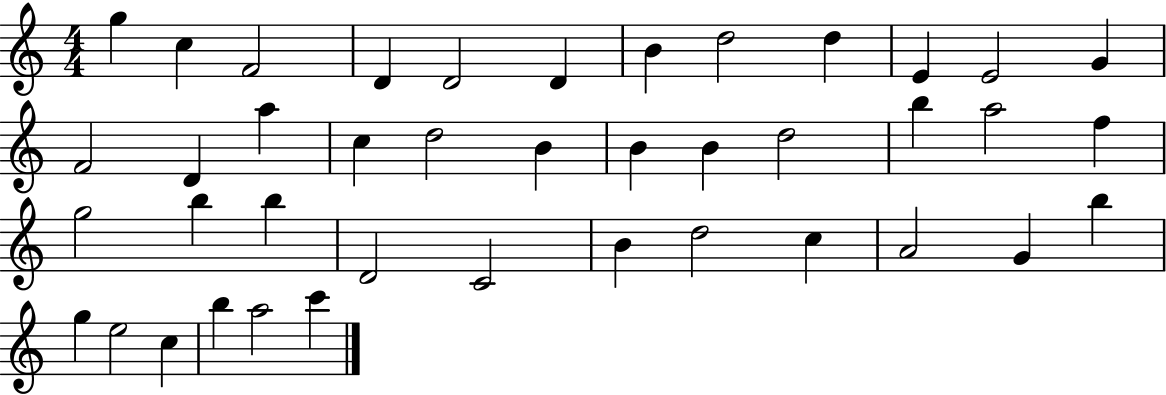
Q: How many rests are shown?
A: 0